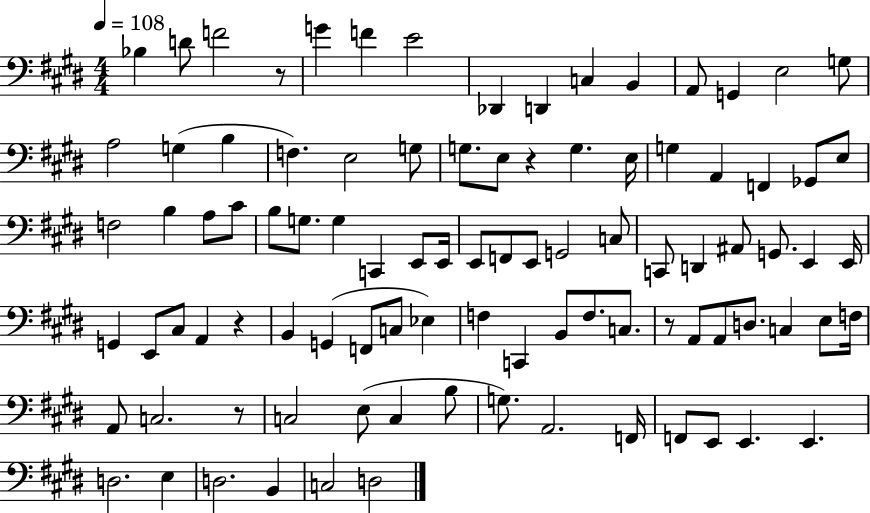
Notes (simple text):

Bb3/q D4/e F4/h R/e G4/q F4/q E4/h Db2/q D2/q C3/q B2/q A2/e G2/q E3/h G3/e A3/h G3/q B3/q F3/q. E3/h G3/e G3/e. E3/e R/q G3/q. E3/s G3/q A2/q F2/q Gb2/e E3/e F3/h B3/q A3/e C#4/e B3/e G3/e. G3/q C2/q E2/e E2/s E2/e F2/e E2/e G2/h C3/e C2/e D2/q A#2/e G2/e. E2/q E2/s G2/q E2/e C#3/e A2/q R/q B2/q G2/q F2/e C3/e Eb3/q F3/q C2/q B2/e F3/e. C3/e. R/e A2/e A2/e D3/e. C3/q E3/e F3/s A2/e C3/h. R/e C3/h E3/e C3/q B3/e G3/e. A2/h. F2/s F2/e E2/e E2/q. E2/q. D3/h. E3/q D3/h. B2/q C3/h D3/h